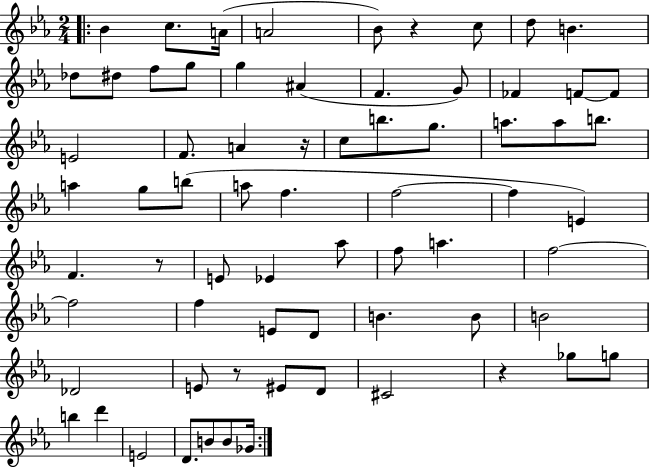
{
  \clef treble
  \numericTimeSignature
  \time 2/4
  \key ees \major
  \repeat volta 2 { \bar ".|:" bes'4 c''8. a'16( | a'2 | bes'8) r4 c''8 | d''8 b'4. | \break des''8 dis''8 f''8 g''8 | g''4 ais'4( | f'4. g'8) | fes'4 f'8~ f'8 | \break e'2 | f'8. a'4 r16 | c''8 b''8. g''8. | a''8. a''8 b''8. | \break a''4 g''8 b''8( | a''8 f''4. | f''2~ | f''4 e'4) | \break f'4. r8 | e'8 ees'4 aes''8 | f''8 a''4. | f''2~ | \break f''2 | f''4 e'8 d'8 | b'4. b'8 | b'2 | \break des'2 | e'8 r8 eis'8 d'8 | cis'2 | r4 ges''8 g''8 | \break b''4 d'''4 | e'2 | d'8. b'8 b'8 ges'16 | }
}